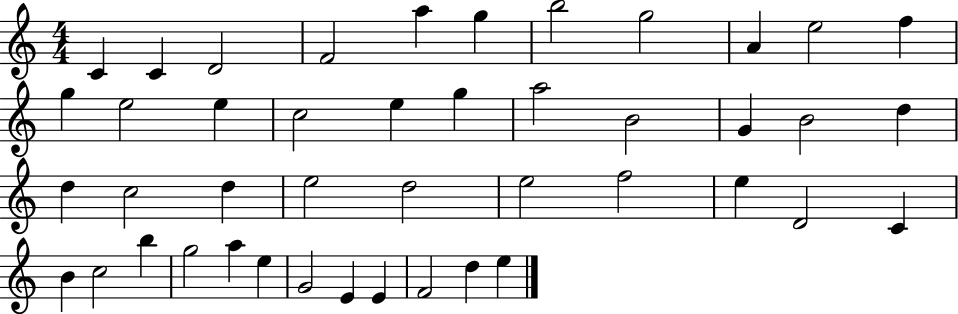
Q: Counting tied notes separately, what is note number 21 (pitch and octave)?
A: B4